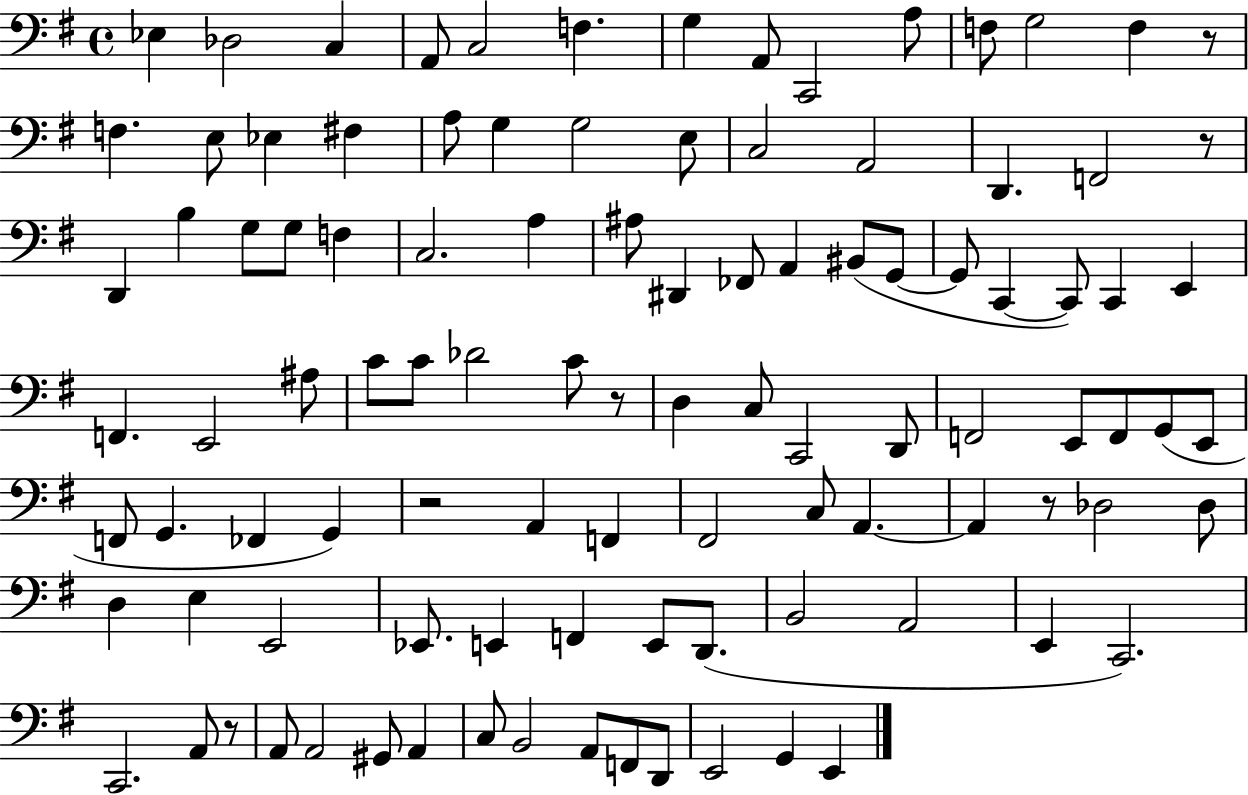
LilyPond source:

{
  \clef bass
  \time 4/4
  \defaultTimeSignature
  \key g \major
  ees4 des2 c4 | a,8 c2 f4. | g4 a,8 c,2 a8 | f8 g2 f4 r8 | \break f4. e8 ees4 fis4 | a8 g4 g2 e8 | c2 a,2 | d,4. f,2 r8 | \break d,4 b4 g8 g8 f4 | c2. a4 | ais8 dis,4 fes,8 a,4 bis,8( g,8~ | g,8 c,4~ c,8) c,4 e,4 | \break f,4. e,2 ais8 | c'8 c'8 des'2 c'8 r8 | d4 c8 c,2 d,8 | f,2 e,8 f,8 g,8( e,8 | \break f,8 g,4. fes,4 g,4) | r2 a,4 f,4 | fis,2 c8 a,4.~ | a,4 r8 des2 des8 | \break d4 e4 e,2 | ees,8. e,4 f,4 e,8 d,8.( | b,2 a,2 | e,4 c,2.) | \break c,2. a,8 r8 | a,8 a,2 gis,8 a,4 | c8 b,2 a,8 f,8 d,8 | e,2 g,4 e,4 | \break \bar "|."
}